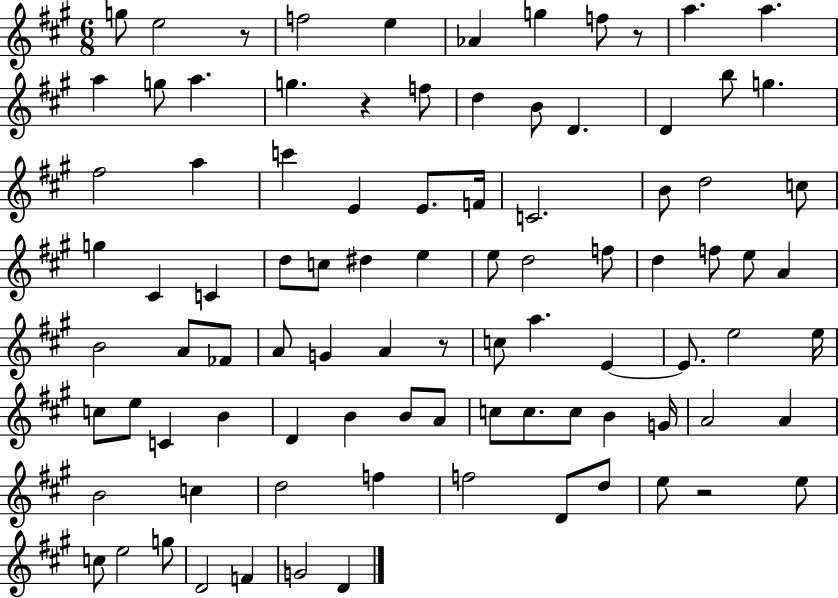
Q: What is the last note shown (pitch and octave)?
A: D4